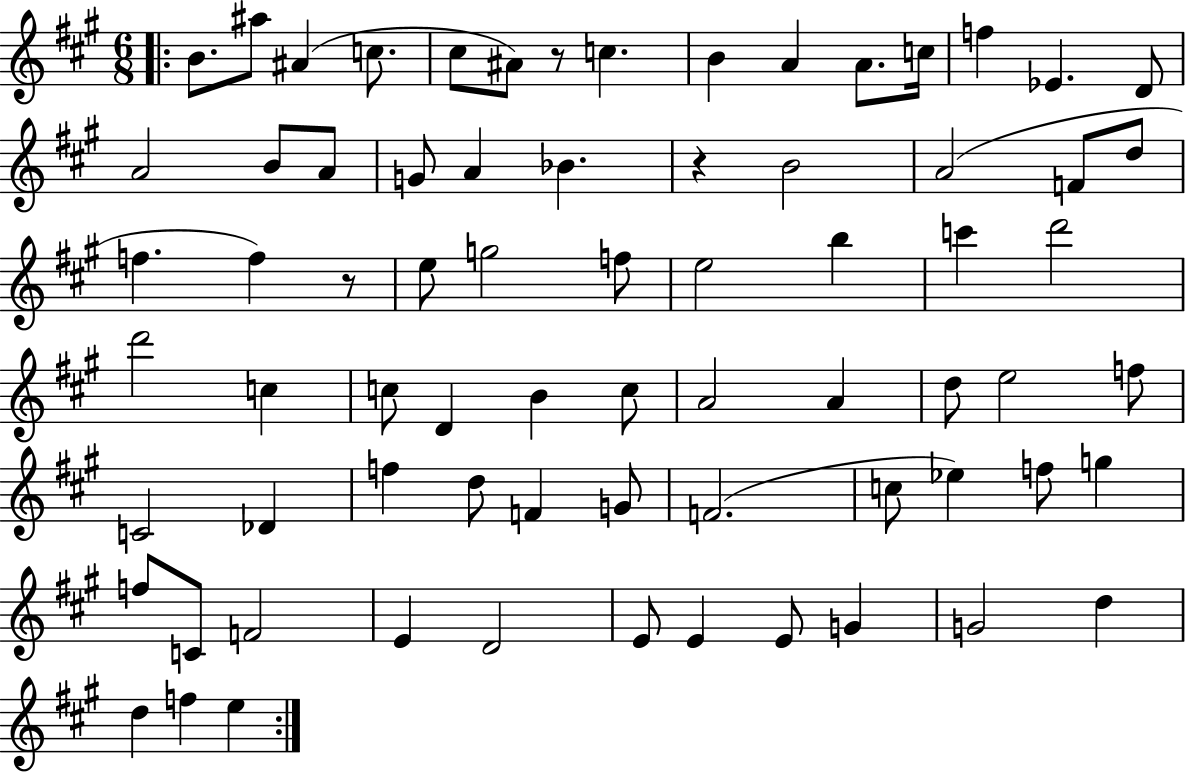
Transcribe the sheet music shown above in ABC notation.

X:1
T:
M:6/8
L:1/8
K:A
|: B3/2 ^a (^A2 =c3/2 | c ^A) z =c3 | B2 A2 A3/2 =c/2 | =f2 _E3 D |
A4 B A | =G A2 _B3 | z2 B4 | (A4 =F d |
=f3 =f2) z | e =g4 =f | e4 b2 | =c'2 d'4 |
d'4 =c2 | =c D2 B2 =c | A4 A2 | d e4 =f |
=C4 _D2 | =f2 d =F2 =G | (=F6 | =c _e2) =f =g2 |
=f =C =F4 | E2 D4 | E E2 E =G2 | =G4 d2 |
d2 =f2 e2 :|